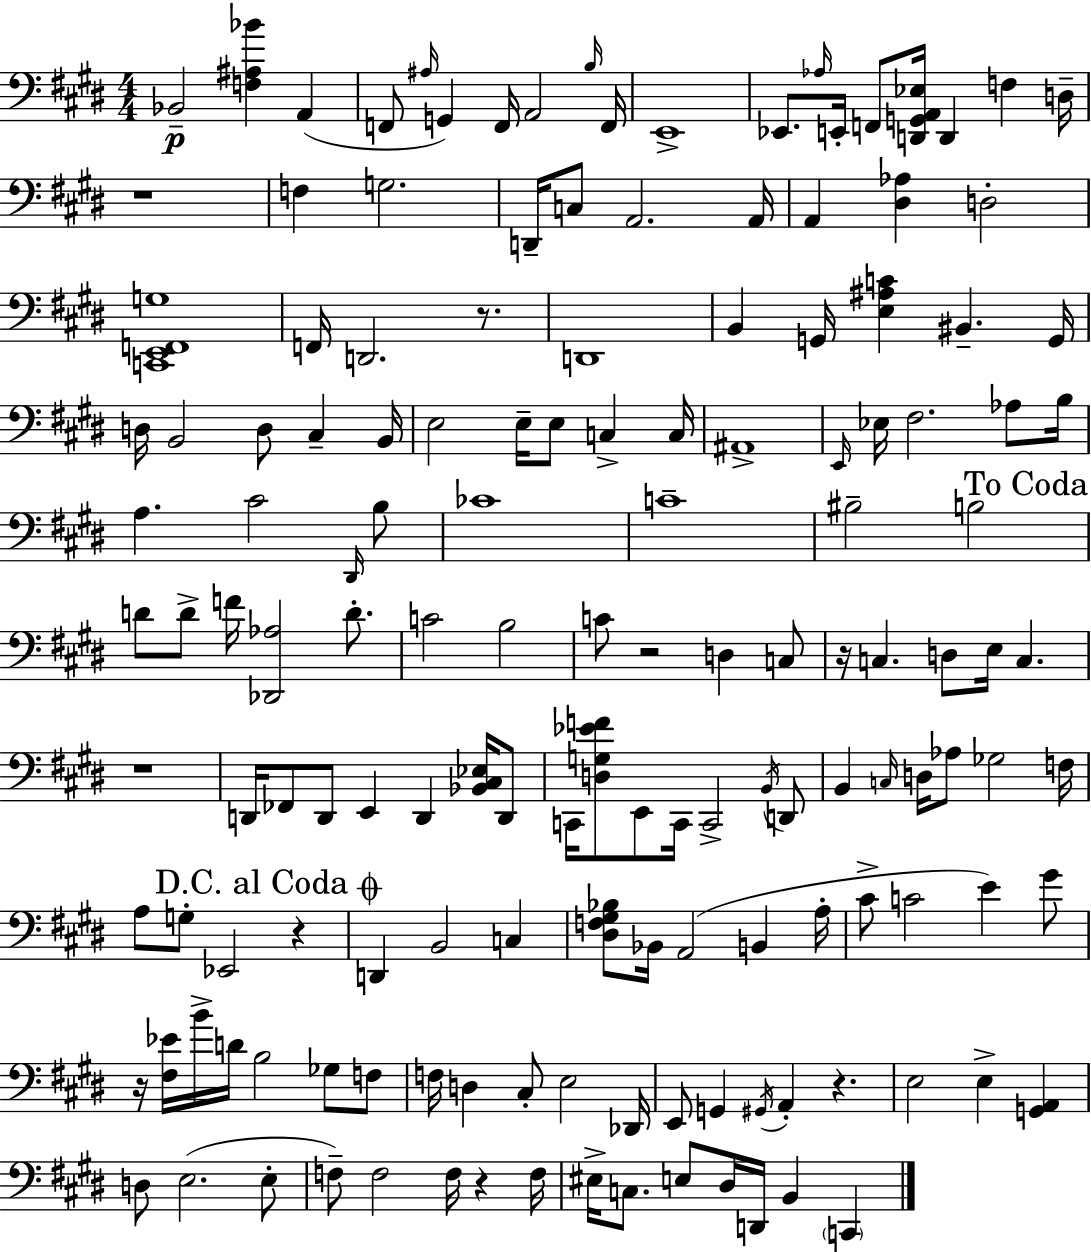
X:1
T:
M:4/4
L:1/8
K:E clef=bass
!p!!tenuto!_B,,4 [=F,^A,_B]2 (=A,,2 | =F,, {^A,/2} =G,,2) =F,,/2 =A,,4 {B,/2} =F,,/2 | !accent!E,,8 | _E,,3/2 {_A,/2} .=E,,/2 =F,, [=D,,=G,,=A,,_E,]/2 =D,,2 =F,2 !tenuto!=D,/2 |
z8 | =F,2 =G,6 | !tenuto!=D,,/2 =C, A,,6 A,,/2 | A,,2 [D,_A,]2 .=D,4 |
[=C,,E,,=F,,=G,]8 | =F,,/2 =D,,6 z3/2 | =D,,8 | B,,2 =G,,/2 [E,^A,=C]2 !tenuto!^B,,3 =G,,/2 |
=D,/2 B,,4 =D, !tenuto!C,2 B,,/2 | E,4 !tenuto!E,/2 E, !accent!=C,2 =C,/2 | !accent!^A,,8 | {E,,/2} _E,/2 F,6 _A, B,/2 |
A,3 C4 {D,,/2} B, | _C8 | !tenuto!=C8 | !tenuto!^B,4 =B,4 "^To Coda"|
=D !accent!=D =F/2 [_D,,_A,]4 .=D3/2 | =C4 B,4 | =C z4 =D,2 =C, | z/2 =C,3 =D, E,/2 =C,3 |
z8 | =D,,/2 _F,, =D,, E,,2 =D,,2 [_B,,C,_E,]/2 =D,, | =C,,/2 [=D,=G,_E=F] =E,, =C,,/2 !accent!=C,,4 {/B,,/2} =D,, | B,,2 {=C,/2} =D,/2 _A, _G,4 =F,/2 |
A, .=G, _E,,4 z2 "^D.C. al Coda"| !coda!=D,,2 B,,4 =C,2 | [D,=F,G,_B,] _B,,/2 (A,,4 =B,,2 .A,/2 | !accent!C =C4 E2) G |
z/2 [F,_E]/2 !accent!B/2 =D/2 B,4 _G, =F, | =F,/2 =D,2 .C, E,4 _D,,/2 | E,, =G,,2 {/^G,,/2} .A,,2 z3 | E,4 !accent!E,2 [=G,,A,,]2 |
=D, (E,6 .E, | !tenuto!=F,) =F,4 =F,/2 z2 =F,/2 | !accent!^E,/2 =C,3/2 =E, D,/2 =D,,/2 B,,2 =C,,2 |]